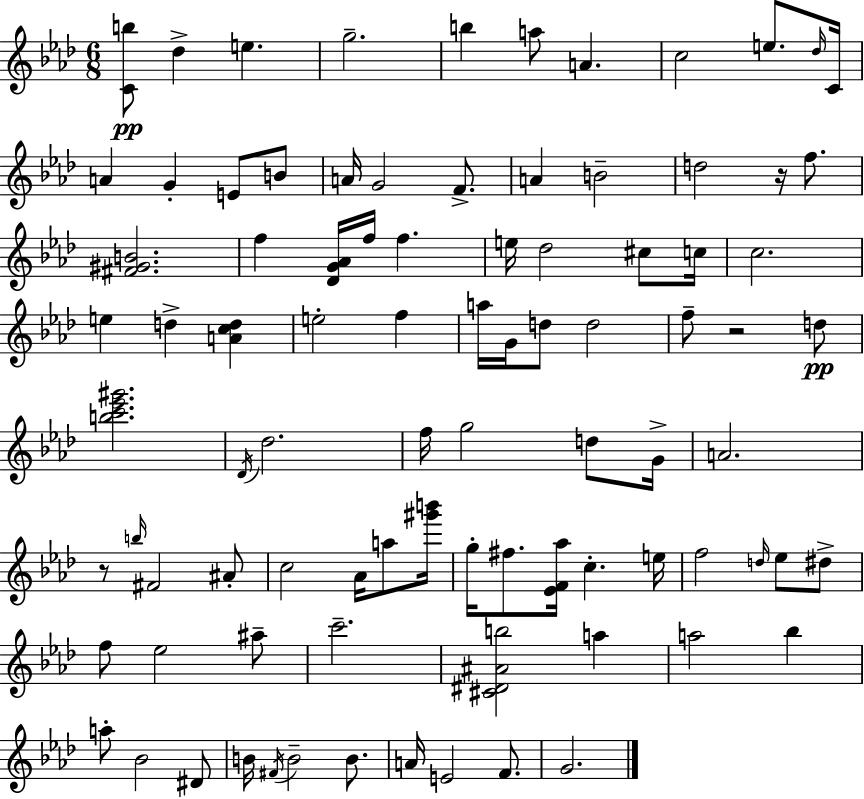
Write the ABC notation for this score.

X:1
T:
M:6/8
L:1/8
K:Fm
!pp![C=b] !accent!d2 =e3 | !tenuto!g6 | =b2 =a =A3 | c4 =e3/2 {d/2} C/2 |
=A2 .G2 =E =B | =A/2 G4 !accent!F3/2 | =A2 !tenuto!=B4 | =d4 z/2 f3/2 |
[^F^G=B]6 | f2 [DGA]/2 f/2 f3 | =e/2 d4 ^c =c/2 | c6 |
=e2 !accent!=d2 [=Ac=d]2 | .=e4 f2 | =a/2 G/2 =d =d4 | !tenuto!f z4 !pp!=d |
[=bc'e'^g']6 | {/D/2} d6 | f/2 g4 =d !accent!G/2 | =A6 |
z {=b/2} ^F4 .^A | c4 A/2 =a [^g'=b']/2 | .g/2 ^f3/2 [E=Fa]/2 .c3 =e/2 | f4 {=d/2} e !accent!^d |
f e4 !tenuto!^a | !tenuto!c'6 | [^C^D^A=b]4 =a2 | =a4 b2 |
.=a B4 ^D | =B/2 {/^F/2} !tenuto!=B4 =B3/2 | =A/2 =E4 F3/2 | G6 |]